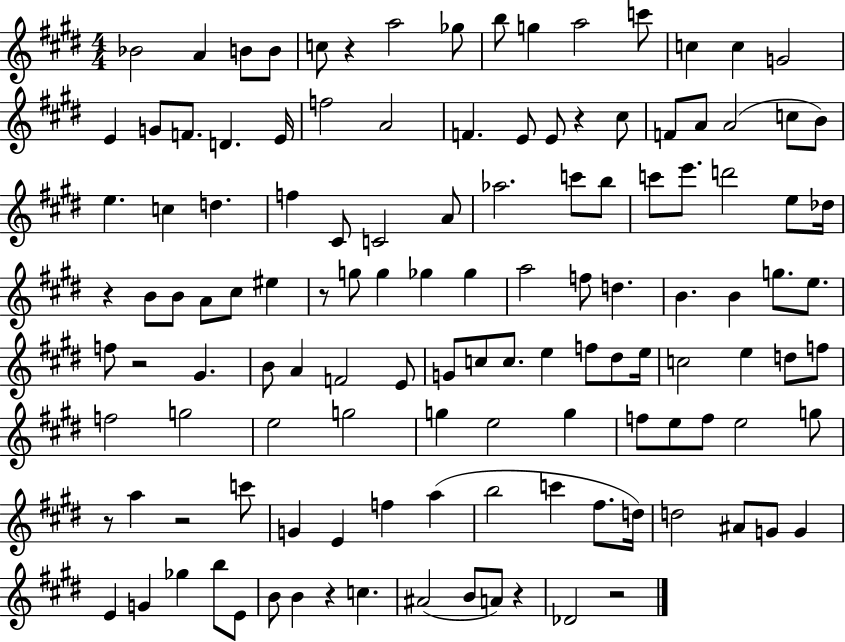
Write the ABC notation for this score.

X:1
T:
M:4/4
L:1/8
K:E
_B4 A2 =B =B | =c z2 a4 _g | b =g2 a4 =c' | =c2 =c2 =G4 |
E2 =G =F3/2 =D3 E/2 | =f4 A4 | =F3 E E z2 c | =F A (A4 =c B) |
e3 =c2 =d3 | =f2 C =C4 A | _a6 =c' b | =c' e'3/2 =d'4 e _d/2 |
z2 B B A c ^e2 | z =g =g2 _g2 _g2 | a4 =f =d3 | B3 B2 =g3/2 e3/2 |
=f z4 G3 | B A2 =F4 E | =G =c =c3/2 e2 =f d e/2 | =c4 e2 =d =f |
=f4 =g4 | e4 =g4 | =g2 e4 =g2 | =f e =f e4 =g |
z a2 z4 =c' | =G2 E2 =f2 (a2 | b4 =c'2 f3/2 =d/2) | =d4 ^A =G =G2 |
E2 =G2 _g2 b E | B B2 z2 =c3 | (^A4 B =A) z2 | _D4 z4 |]